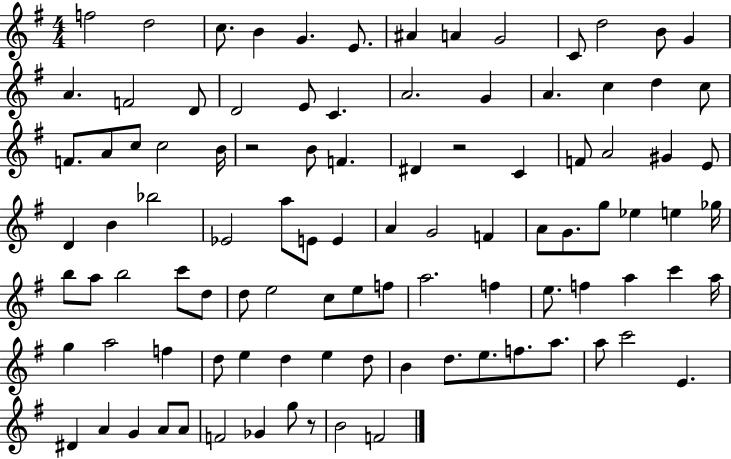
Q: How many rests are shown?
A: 3